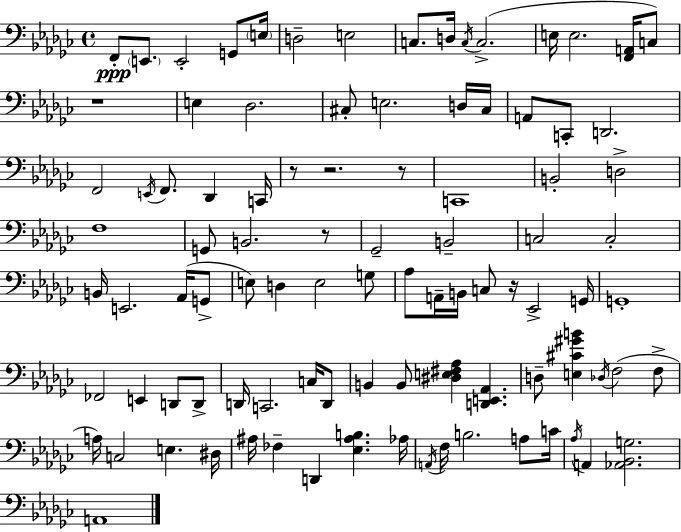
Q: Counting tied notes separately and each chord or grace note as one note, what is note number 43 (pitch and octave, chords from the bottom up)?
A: G2